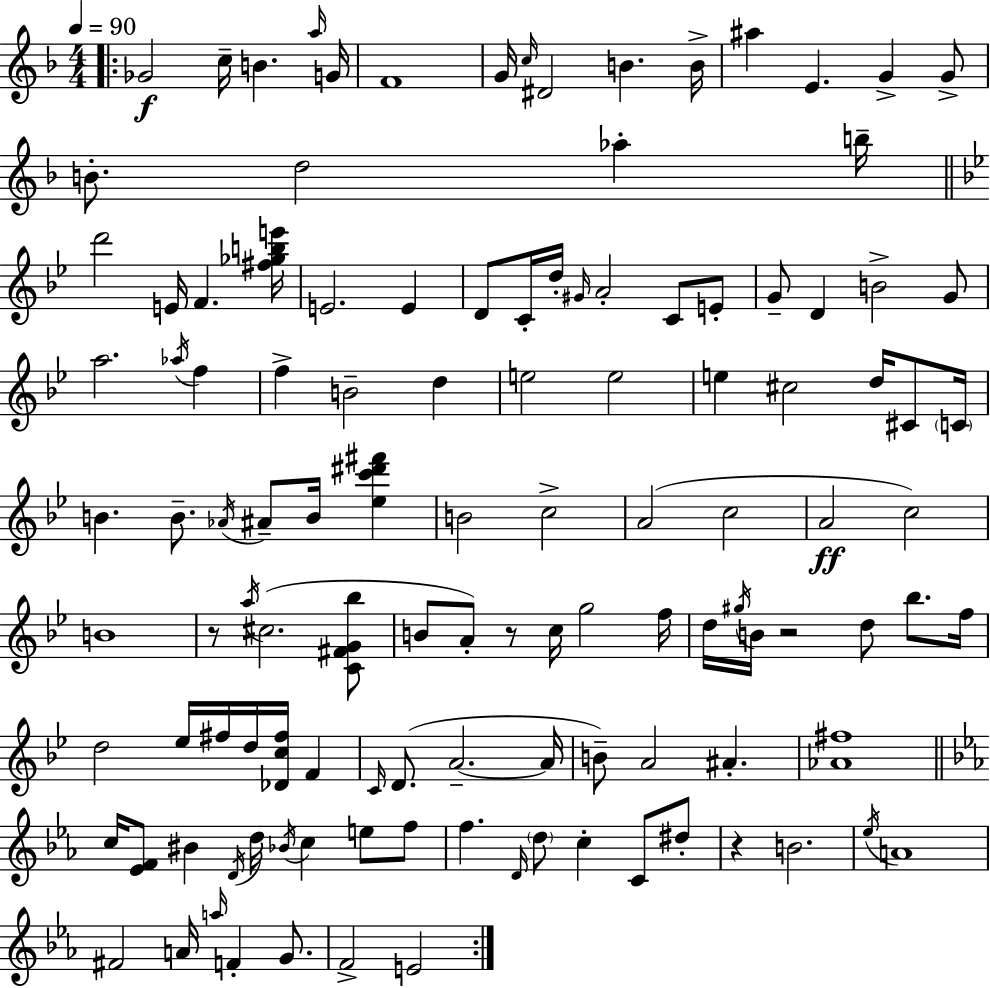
{
  \clef treble
  \numericTimeSignature
  \time 4/4
  \key d \minor
  \tempo 4 = 90
  \repeat volta 2 { \bar ".|:" ges'2\f c''16-- b'4. \grace { a''16 } g'16 | f'1 | g'16 \grace { c''16 } dis'2 b'4. b'16-> | ais''4 e'4. g'4-> g'8-> | \break b'8.-. d''2 aes''4-. b''16-- | \bar "||" \break \key bes \major d'''2 e'16 f'4. <fis'' ges'' b'' e'''>16 | e'2. e'4 | d'8 c'16-. d''16-. \grace { gis'16 } a'2-. c'8 e'8-. | g'8-- d'4 b'2-> g'8 | \break a''2. \acciaccatura { aes''16 } f''4 | f''4-> b'2-- d''4 | e''2 e''2 | e''4 cis''2 d''16 cis'8 \parenthesize c'16 | \break b'4. b'8.-- \acciaccatura { aes'16 } ais'8-- b'16 <ees'' c''' dis''' fis'''>4 | b'2 c''2-> | a'2( c''2 | a'2\ff c''2) | \break b'1 | r8 \acciaccatura { a''16 }( cis''2. <c' fis' g' bes''>8 | b'8 a'8-.) r8 c''16 g''2 f''16 | d''16 \acciaccatura { gis''16 } b'16 r2 d''8 bes''8. f''16 | \break d''2 ees''16 fis''16 d''16 <des' c'' fis''>16 f'4 | \grace { c'16 } d'8.( a'2.--~ a'16 | b'8--) a'2 ais'4.-. | <aes' fis''>1 | \break \bar "||" \break \key ees \major c''16 <ees' f'>8 bis'4 \acciaccatura { d'16 } d''16 \acciaccatura { bes'16 } c''4 e''8 f''8 | f''4. \grace { d'16 } \parenthesize d''8 c''4-. c'8 dis''8-. | r4 b'2. | \acciaccatura { ees''16 } a'1 | \break fis'2 a'16 \grace { a''16 } f'4-. g'8. | f'2-> e'2 | }
}